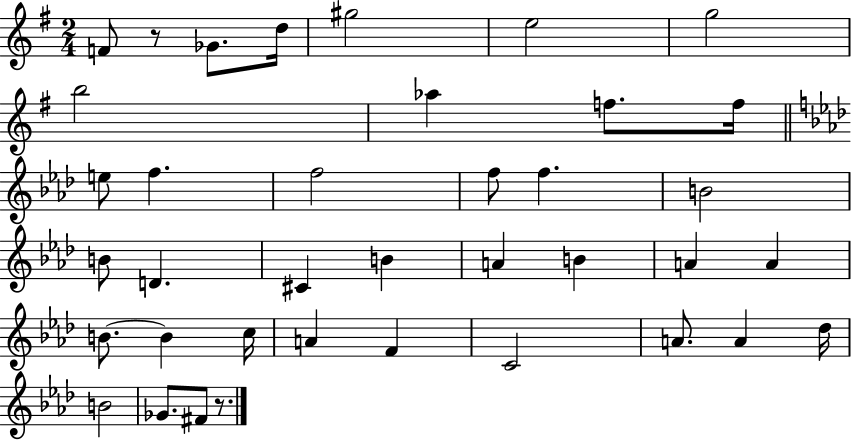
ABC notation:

X:1
T:
M:2/4
L:1/8
K:G
=F z _G3/2 d/2 | ^g4 | e4 | g4 |
b4 | _a2 =f3/2 =f/2 ||
K:Ab
=e f3 | f4 | f f3 | =B4 |
=B =D3 | ^C2 =B2 | =A2 =B2 | =A2 =A2 |
=B3/2- =B2 c/2 | =A2 F2 | C4 | =A3/2 =A2 d/2 |
=B4 | _G3/2 ^F z3/2 |]